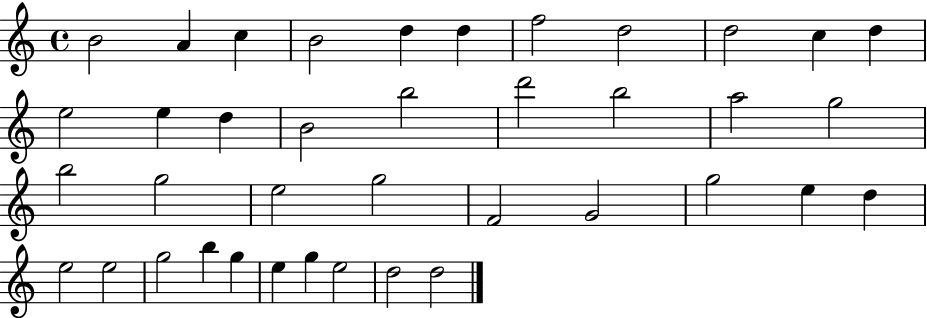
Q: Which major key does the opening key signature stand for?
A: C major